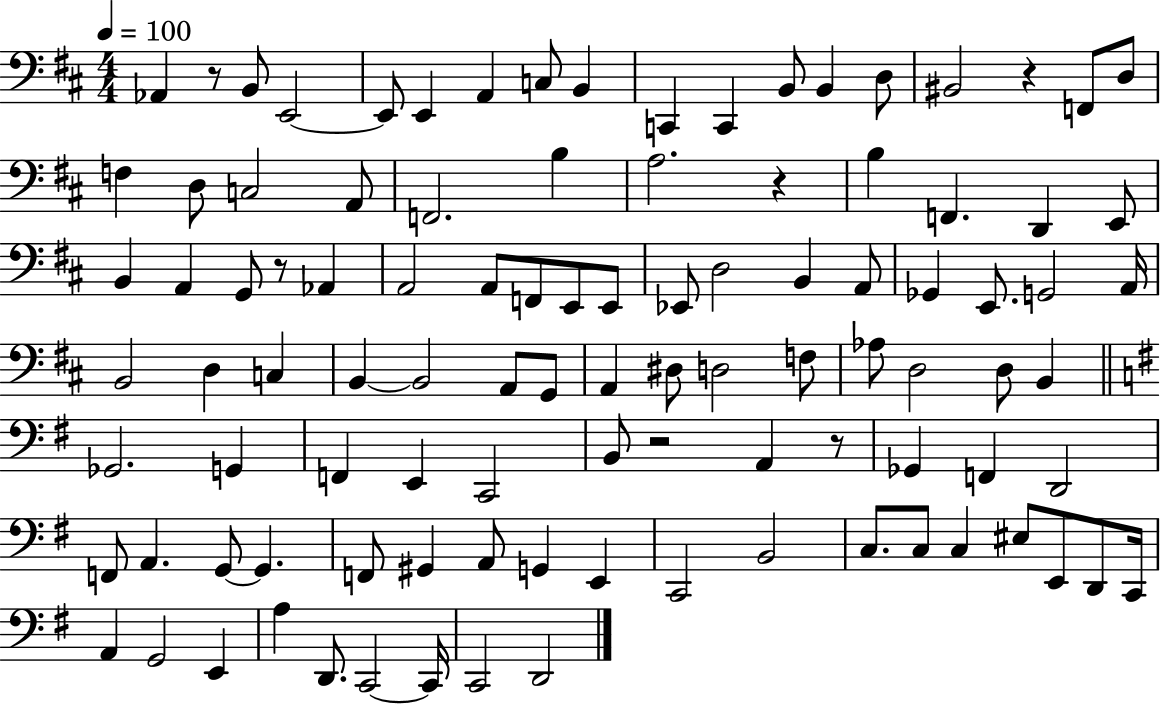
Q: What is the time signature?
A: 4/4